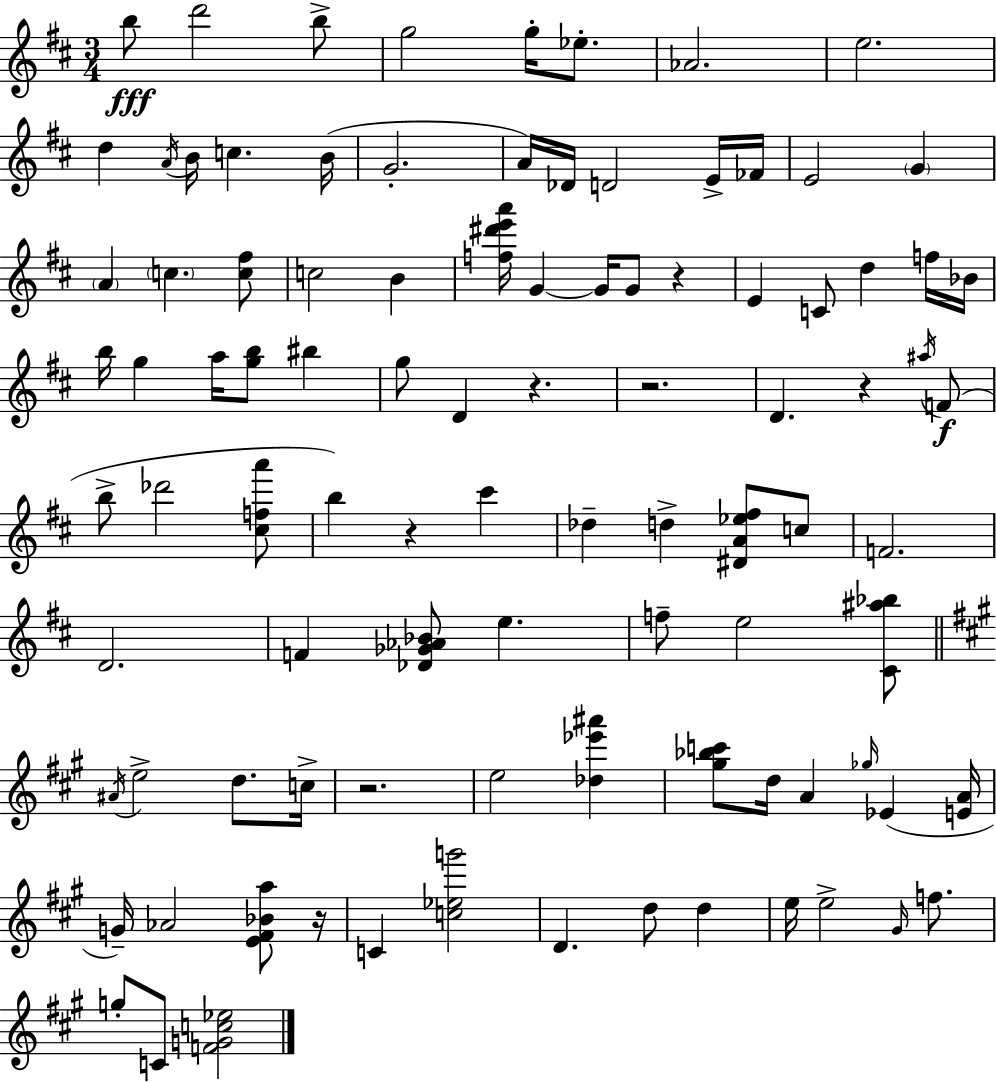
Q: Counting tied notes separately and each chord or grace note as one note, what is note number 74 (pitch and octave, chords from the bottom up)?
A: [E4,A4]